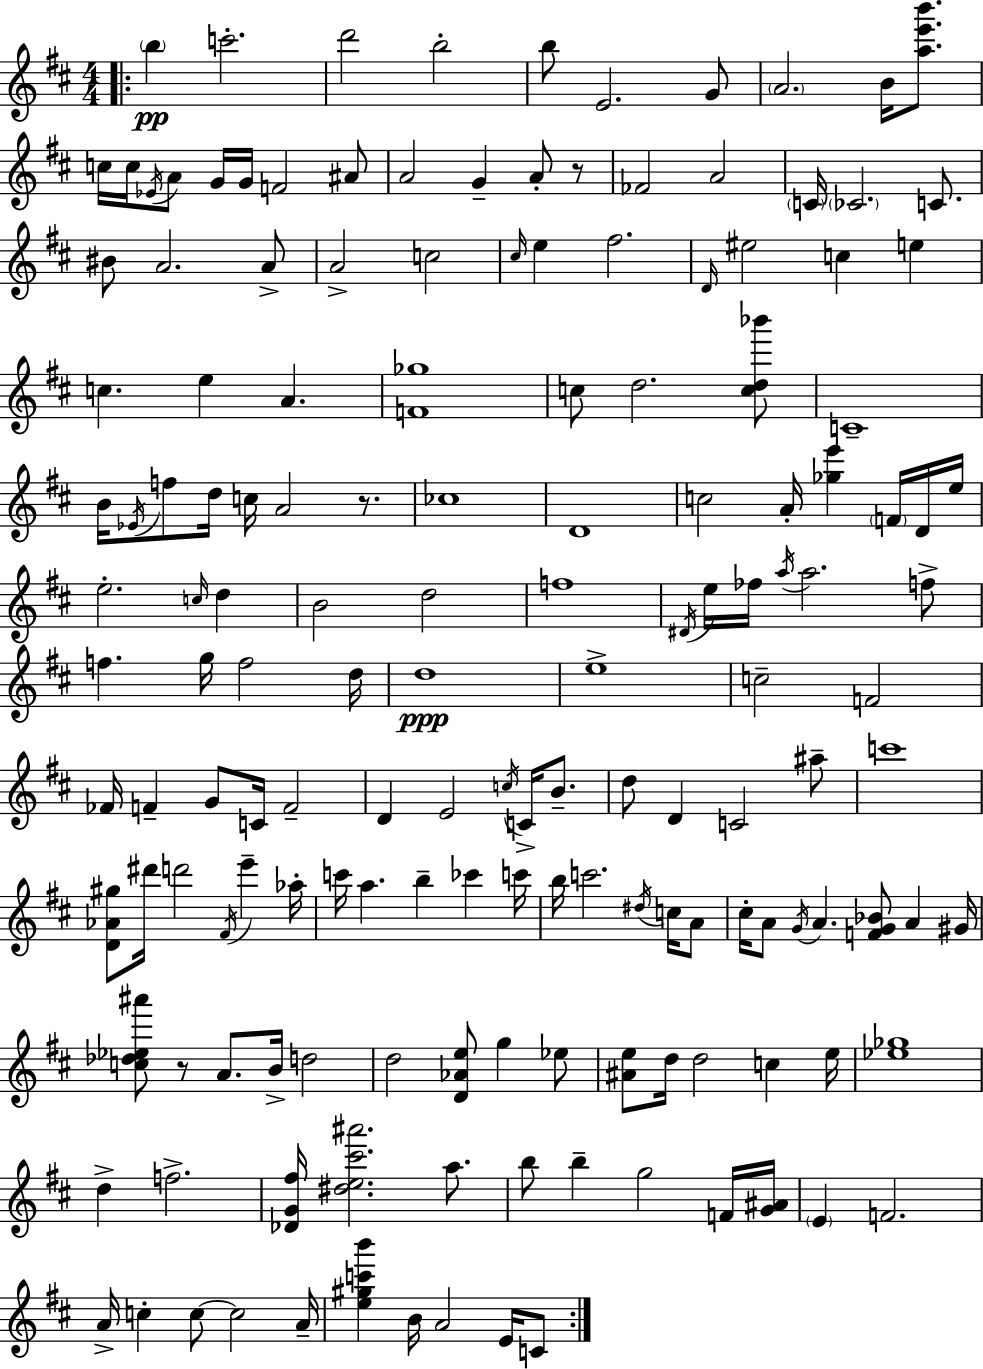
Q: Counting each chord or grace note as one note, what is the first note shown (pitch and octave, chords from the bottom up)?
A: B5